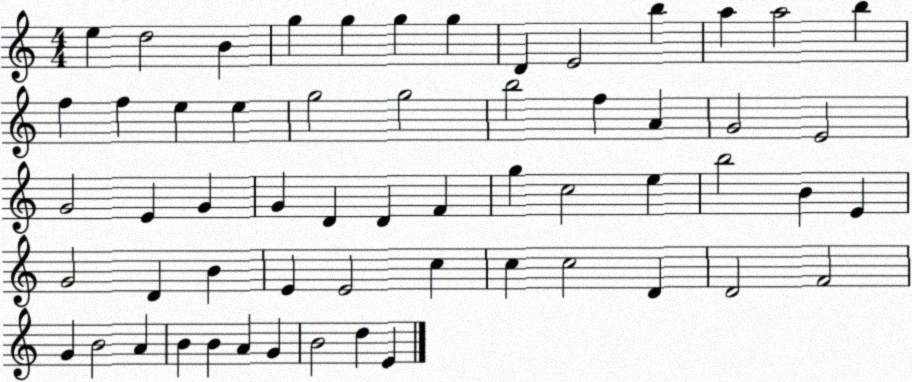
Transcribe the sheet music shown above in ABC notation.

X:1
T:
M:4/4
L:1/8
K:C
e2 d4 B2 | g2 g2 g2 g2 | D2 E4 b2 | a2 a4 b2 |
f2 f2 e2 e2 | g4 g4 | b4 f2 A2 | G4 E4 |
G4 E2 G2 | G2 D2 D2 F2 | g2 c4 e2 | b4 B2 E2 |
G4 D2 B2 | E2 E4 c2 | c2 c4 D2 | D4 F4 |
G2 B4 A2 | B2 B2 A2 G2 | B4 d2 E2 |]